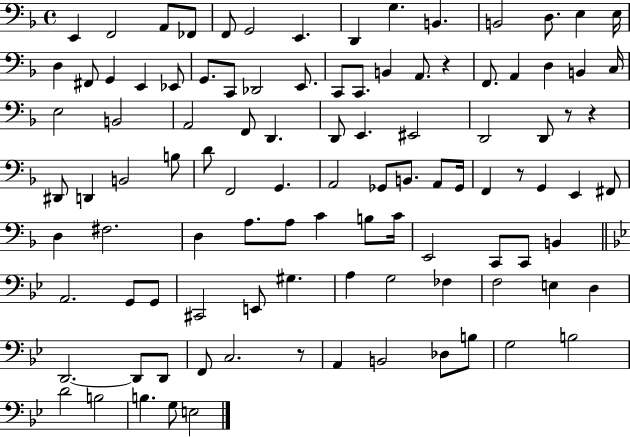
X:1
T:
M:C
L:1/8
K:F clef=bass
E,,2 F,,4 A,, _F,, | F,, G,,4 E,,3 | D,,2 G,3 =B,,3 | =B,,4 D,3/2 E,2 E,/2 |
D,2 ^F,, G,,2 E,,2 _E,, | G,,3/2 C,, _D,,4 E,,3/2 | C,, C,,3/2 =B,,2 A,,3/2 z2 | F,,3/2 A,,2 D,2 =B,,2 C,/2 |
E,4 =B,,4 | A,,4 F,, D,,3 | D,, E,,3 ^E,,4 | D,,4 D,, z z2 |
^D,, =D,,2 =B,,4 =B, | D F,,4 G,,3 | A,,4 _G,, =B,,3/2 A,, _G,,/2 | F,,2 z G,,2 E,,2 ^F,, |
D,2 ^F,6 | D,2 A,3/2 A, C2 =B, C/2 | E,,4 C,, C,, =B,,2 ||
K:Bb clef=bass
A,,6 G,, G,, | ^C,,4 =E,, ^G,3 | A,2 G,4 _F,2 | F,4 =E,2 D,2 |
D,,6- D,, D,, | F,, C,6 z | A,,2 =B,,4 _D, =B, | G,4 =B,4 |
D4 =B,4 | =B,3 G, =E,4 |]